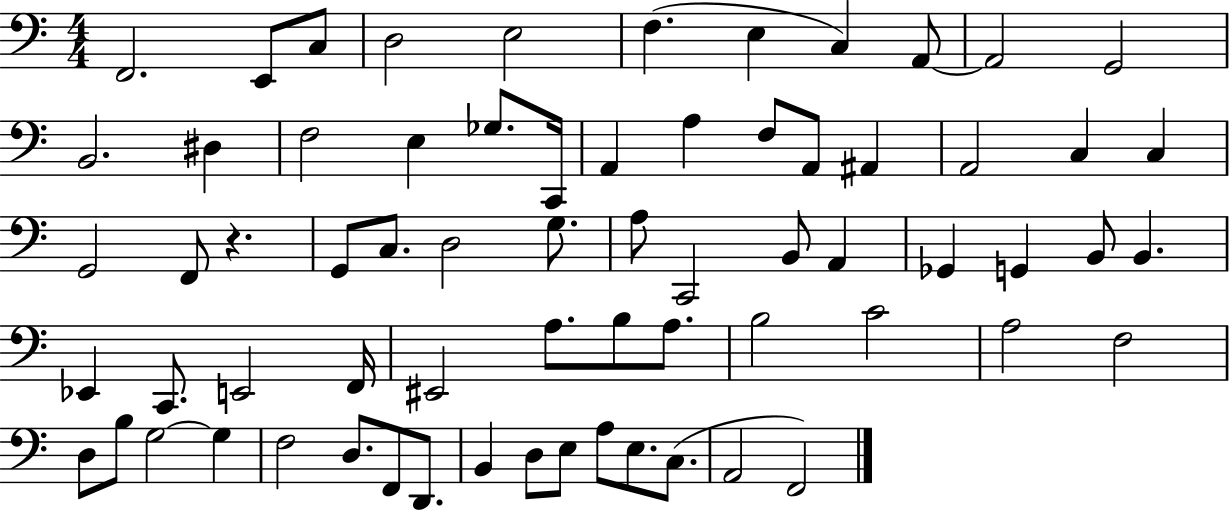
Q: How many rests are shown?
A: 1